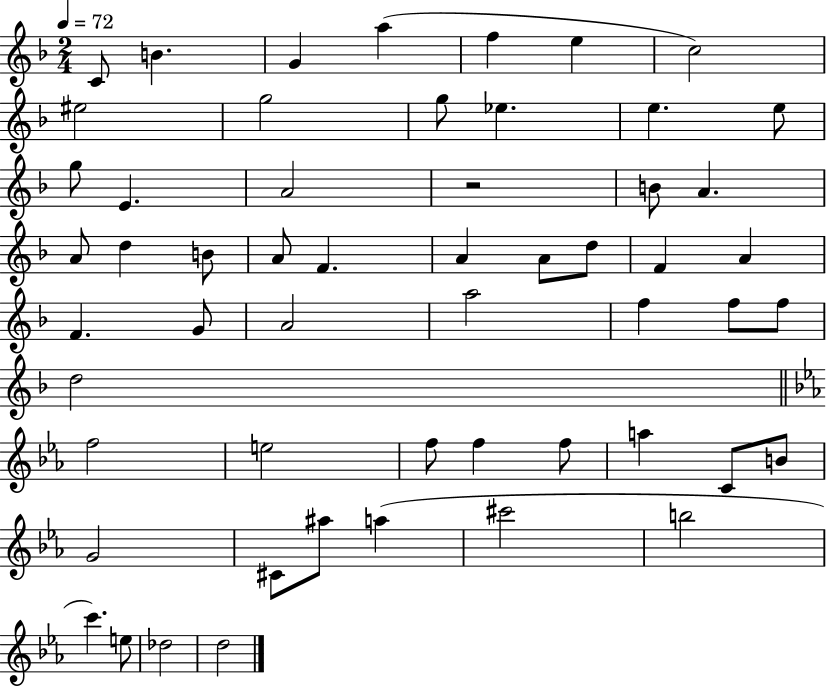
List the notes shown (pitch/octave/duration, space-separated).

C4/e B4/q. G4/q A5/q F5/q E5/q C5/h E#5/h G5/h G5/e Eb5/q. E5/q. E5/e G5/e E4/q. A4/h R/h B4/e A4/q. A4/e D5/q B4/e A4/e F4/q. A4/q A4/e D5/e F4/q A4/q F4/q. G4/e A4/h A5/h F5/q F5/e F5/e D5/h F5/h E5/h F5/e F5/q F5/e A5/q C4/e B4/e G4/h C#4/e A#5/e A5/q C#6/h B5/h C6/q. E5/e Db5/h D5/h